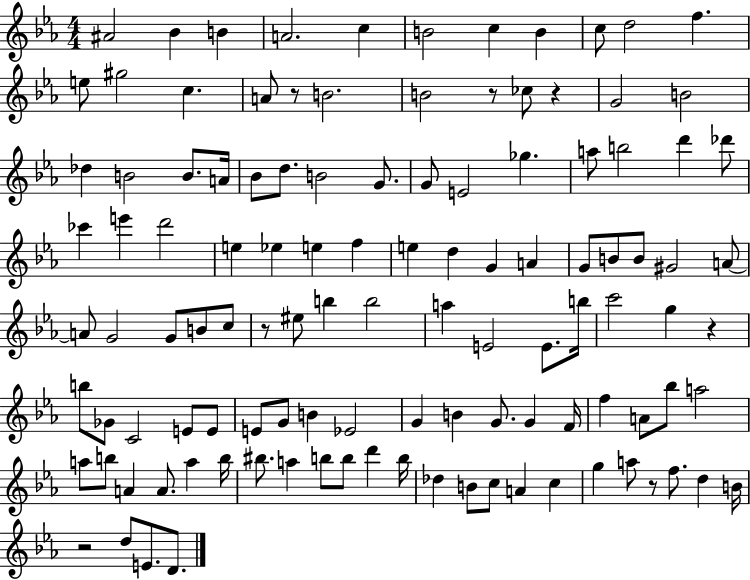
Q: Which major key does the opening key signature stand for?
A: Eb major